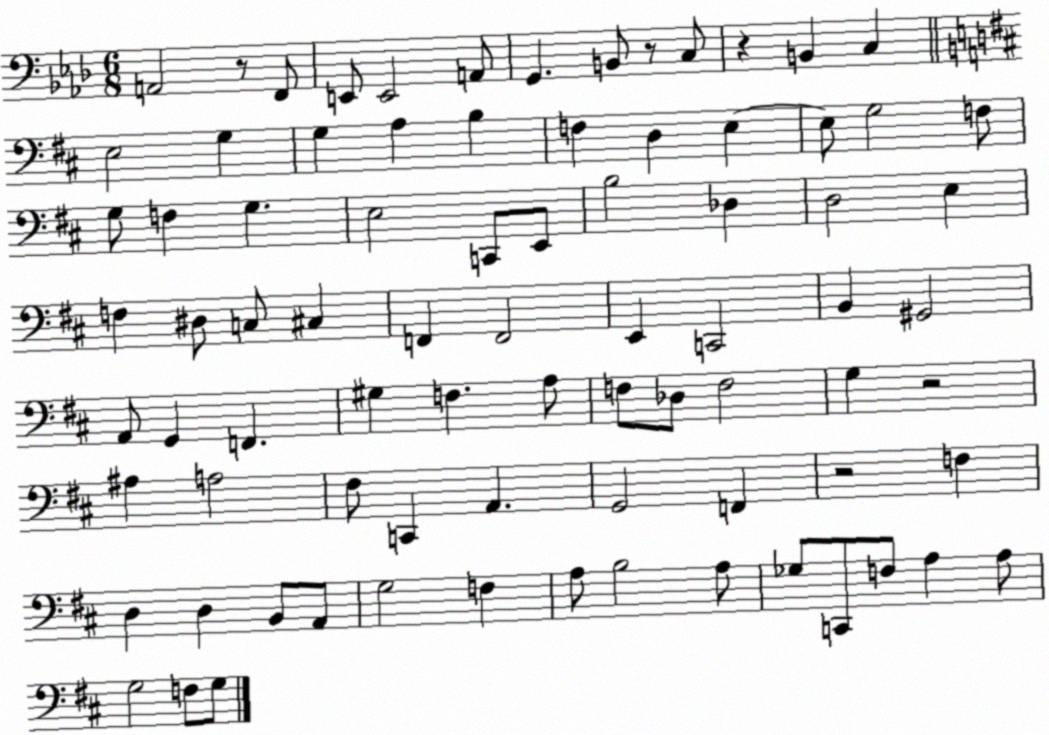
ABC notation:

X:1
T:
M:6/8
L:1/8
K:Ab clef=bass
=A,,4 z F,, | =E,, =E,,4 =A,, | G,,3 =B,, z C, | z2 =B,,2 C,2 ||
K:Bm clef=bass
E,4 G,2 | G,2 A,2 B,2 | =F,2 D,2 E,2- | E, G,4 =F, |
G, =F,2 G,3 | E,4 =C,, E,, | B,4 _D,2 | D,4 E,2 |
=F,2 ^D, =C, ^C,2 | =F,,2 =F,,4 | E,,2 =C,,4 | B,,2 ^G,,4 |
A,, G,,2 =F,,3 | ^G,2 =F,3 A, | =F, _D, =F,4 | G,2 z4 |
^A,2 =A,4 | F, =C,,2 A,,3 | G,,4 =F,,2 | z4 =F,2 |
D,2 D,2 B,, A,, | G,4 =F,2 | A, B,4 A, | _G, =C,, =F, A,2 A, |
G,4 =F, G, |]